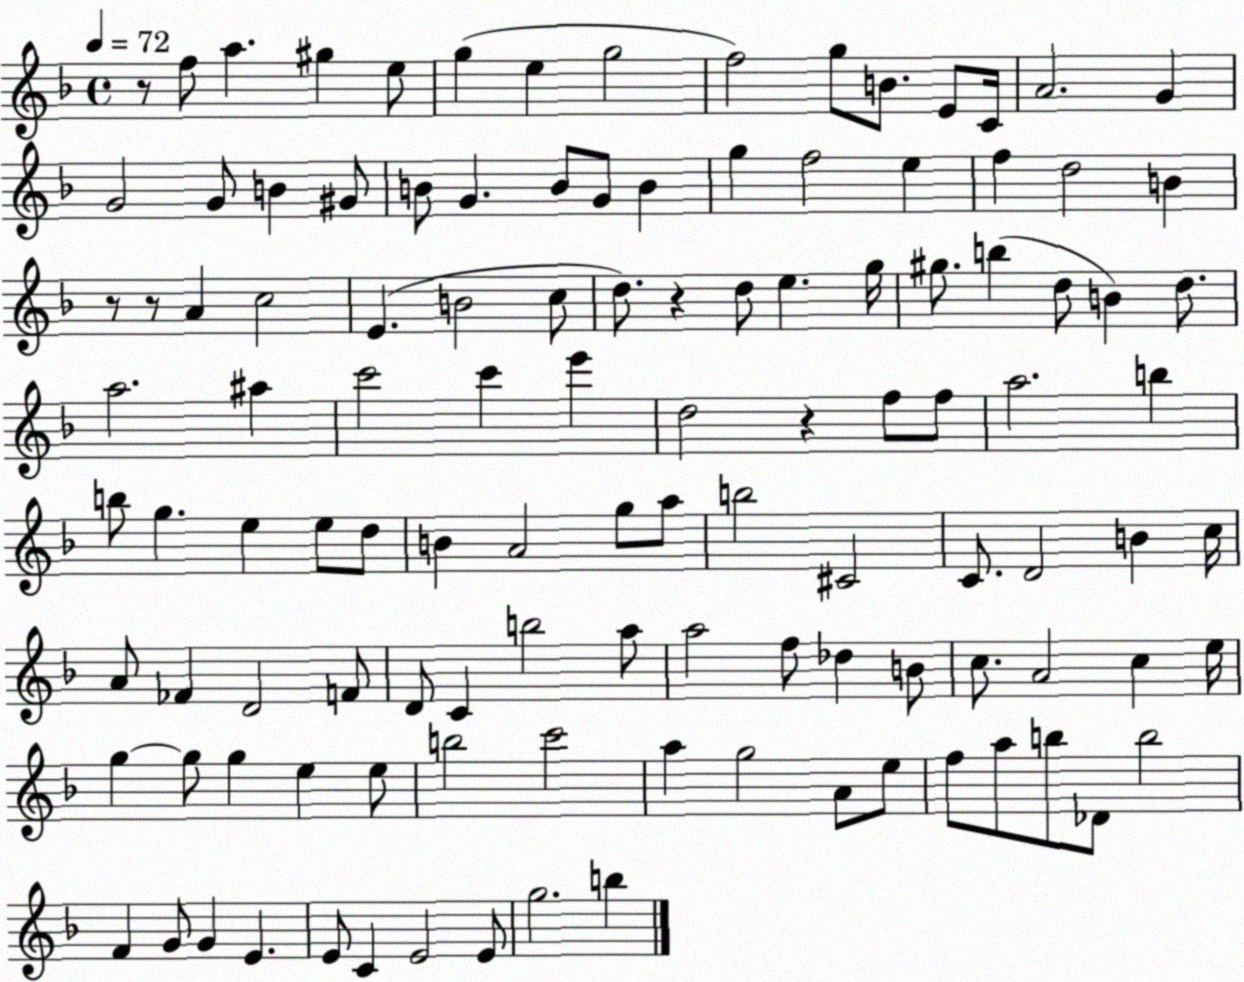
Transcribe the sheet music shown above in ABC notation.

X:1
T:
M:C
L:1/8
Q:1/4=72
K:F
z f a3 ^g2 e | (g2 e2 g4 | f4) g =B3/2 E C/2 | A6 G2 |
G4 G =B2 ^G | =B G3 =B G =B2 | g2 f4 e2 | f2 d4 =B2 |
z z A2 c4 | (E3 =B4 c | d3/2) z2 d e3 g/2 | ^g3/2 (=b2 d =B2) d3/2 |
a6 ^a2 | c'4 c'2 e'2 | d4 z2 f f | a6 =b2 |
=b g3 e2 e d | =B2 A4 g a | =b4 ^C4 | C3/2 D4 =B2 c/2 |
A _F2 D4 =F | D C2 =b4 a | a4 f _d2 =B | c3/2 A4 c2 e/2 |
g2- g g2 e2 e | =b4 c'4 | a2 g4 A e | f a =b _D =b4 |
F2 G G2 E3 | E C2 E4 E | g6 =b2 |]